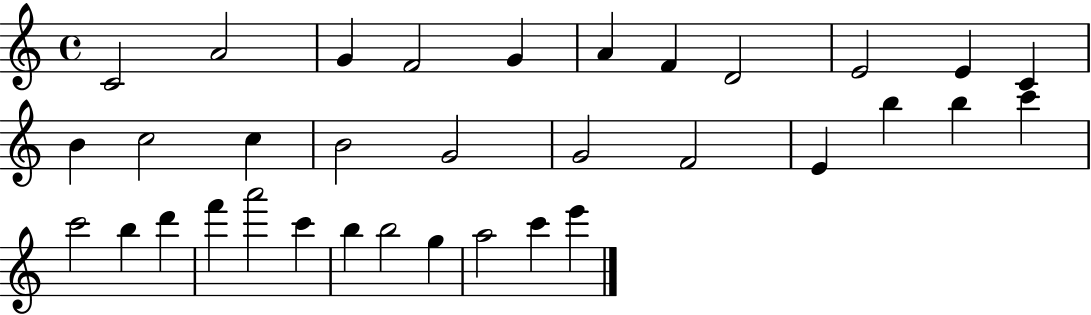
{
  \clef treble
  \time 4/4
  \defaultTimeSignature
  \key c \major
  c'2 a'2 | g'4 f'2 g'4 | a'4 f'4 d'2 | e'2 e'4 c'4 | \break b'4 c''2 c''4 | b'2 g'2 | g'2 f'2 | e'4 b''4 b''4 c'''4 | \break c'''2 b''4 d'''4 | f'''4 a'''2 c'''4 | b''4 b''2 g''4 | a''2 c'''4 e'''4 | \break \bar "|."
}